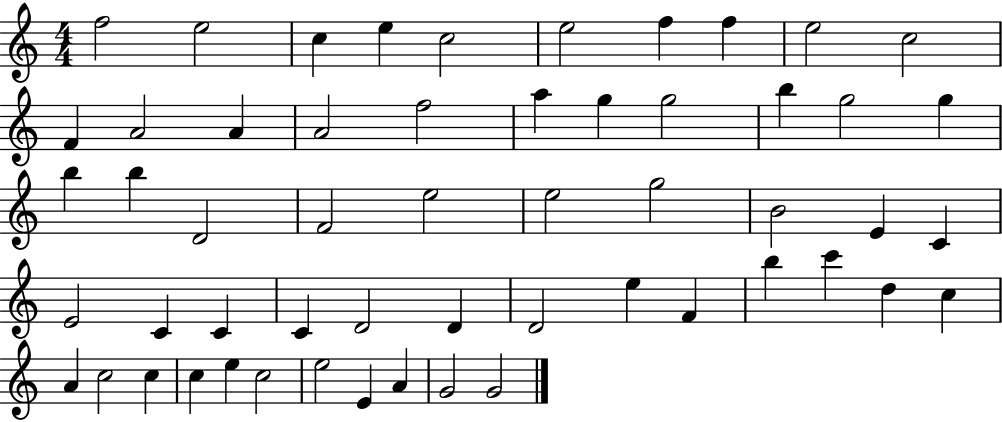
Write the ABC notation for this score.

X:1
T:
M:4/4
L:1/8
K:C
f4 e4 | c2 e2 c4 | e4 f2 f2 | e4 c4 |
F2 A4 A2 | A4 f4 | a2 g2 g4 | b2 g4 g2 |
b2 b2 D4 | F4 e4 | e4 g4 | B4 E2 C2 |
E4 C2 C2 | C2 D4 D2 | D4 e2 F2 | b2 c'2 d2 c2 |
A2 c4 c2 | c2 e2 c4 | e4 E2 A2 | G4 G4 |]